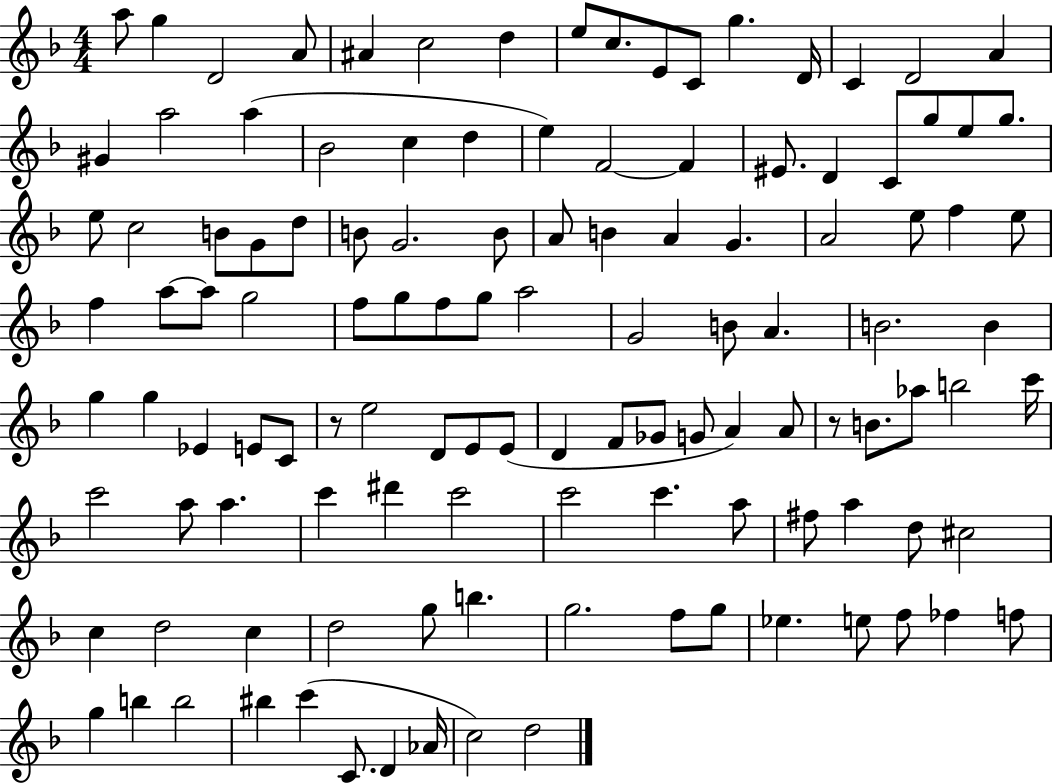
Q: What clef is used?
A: treble